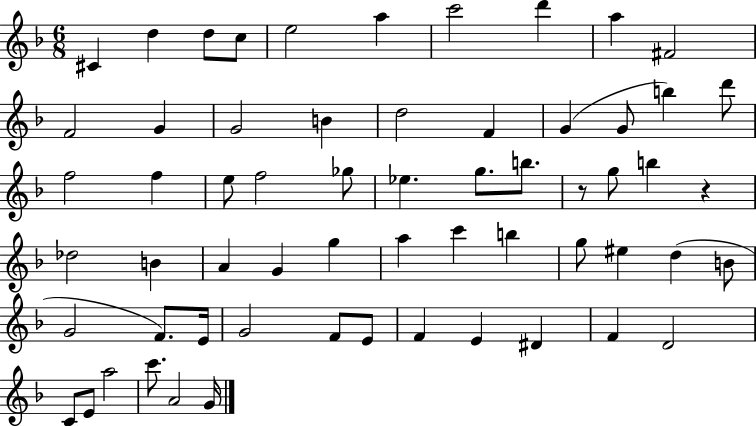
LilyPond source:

{
  \clef treble
  \numericTimeSignature
  \time 6/8
  \key f \major
  cis'4 d''4 d''8 c''8 | e''2 a''4 | c'''2 d'''4 | a''4 fis'2 | \break f'2 g'4 | g'2 b'4 | d''2 f'4 | g'4( g'8 b''4) d'''8 | \break f''2 f''4 | e''8 f''2 ges''8 | ees''4. g''8. b''8. | r8 g''8 b''4 r4 | \break des''2 b'4 | a'4 g'4 g''4 | a''4 c'''4 b''4 | g''8 eis''4 d''4( b'8 | \break g'2 f'8.) e'16 | g'2 f'8 e'8 | f'4 e'4 dis'4 | f'4 d'2 | \break c'8 e'8 a''2 | c'''8. a'2 g'16 | \bar "|."
}